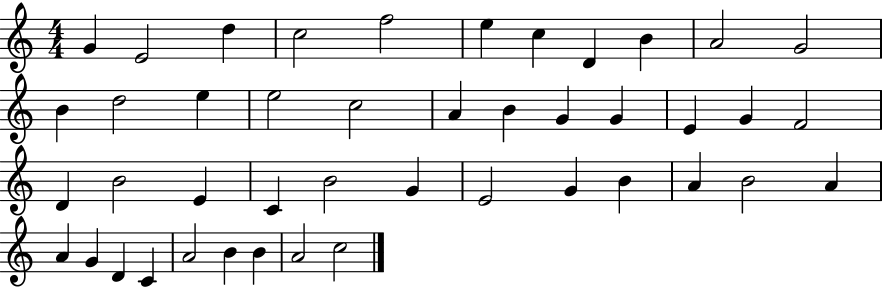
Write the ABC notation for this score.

X:1
T:
M:4/4
L:1/8
K:C
G2 E4 d2 | c4 f4 | e2 c2 D2 B2 | A4 G4 |
B2 d4 e2 | e4 c4 | A2 B2 G2 G2 | E2 G2 F4 |
D2 B4 E2 | C2 B4 G2 | E4 G2 B2 | A2 B4 A2 |
A2 G2 D2 C2 | A4 B2 B2 | A4 c4 |]